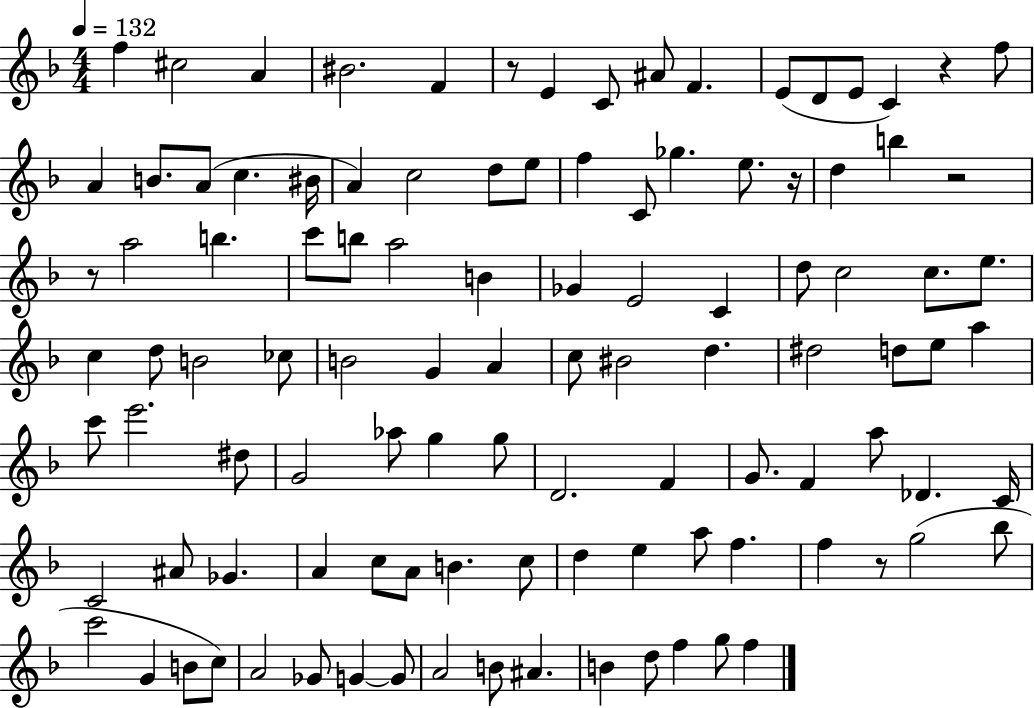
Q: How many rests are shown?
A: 6